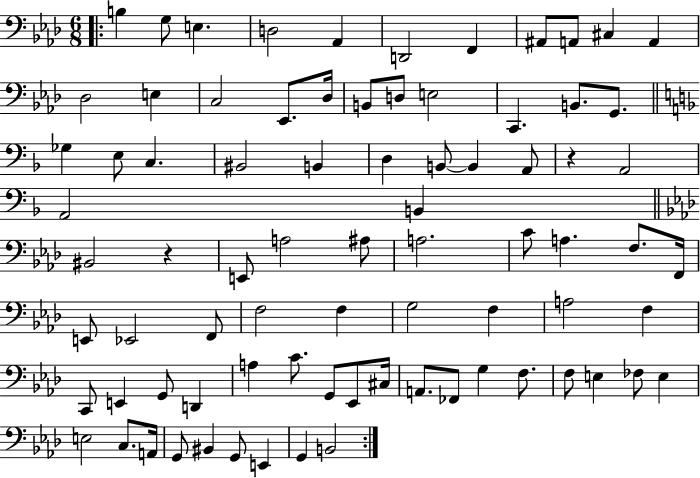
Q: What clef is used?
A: bass